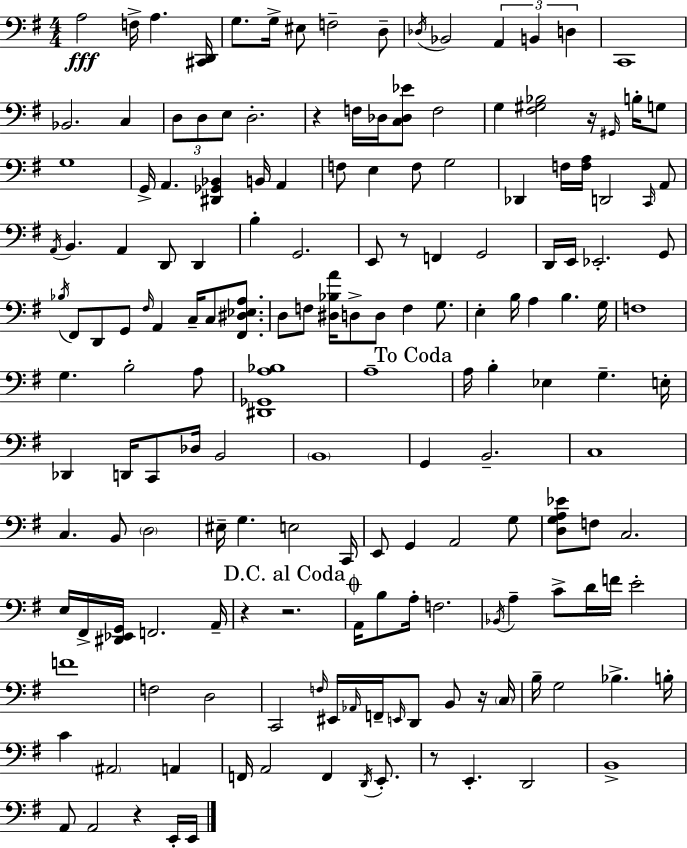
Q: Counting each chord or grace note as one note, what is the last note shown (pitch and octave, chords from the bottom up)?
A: E2